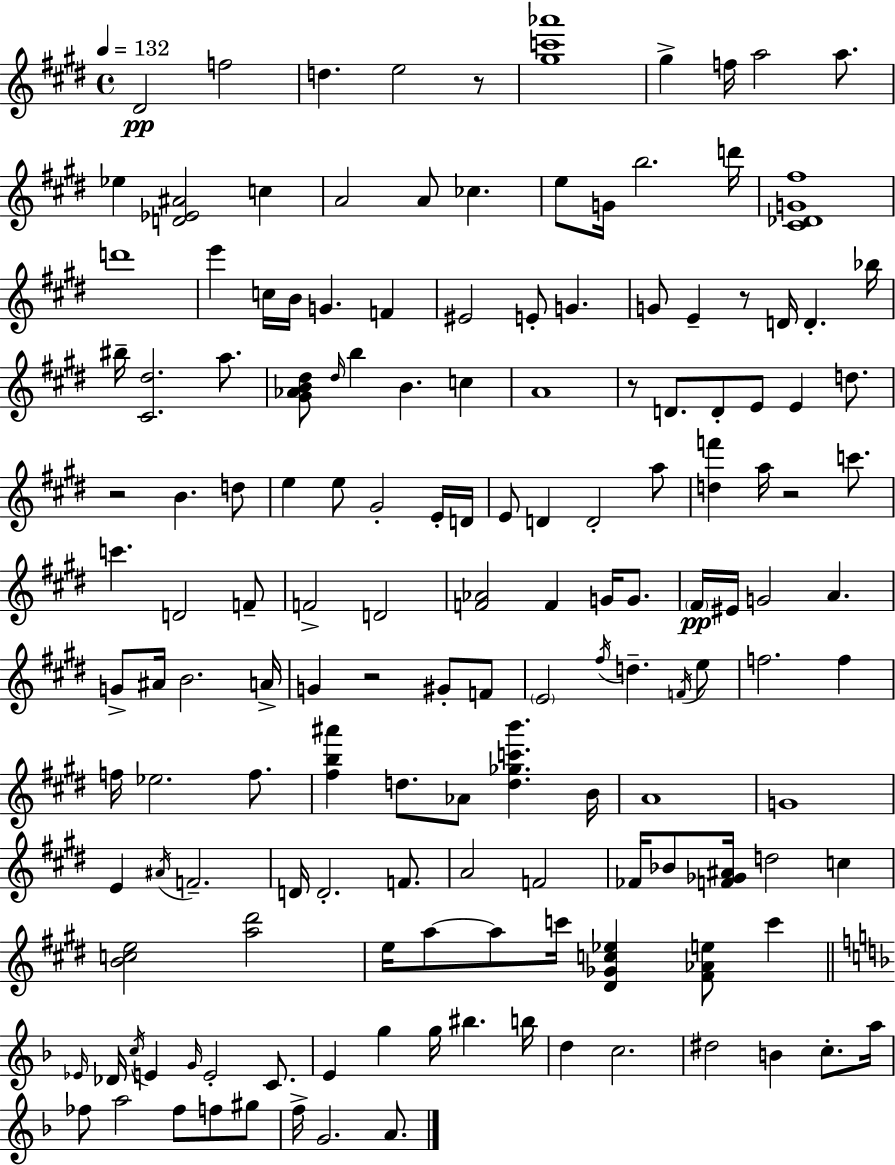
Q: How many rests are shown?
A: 6